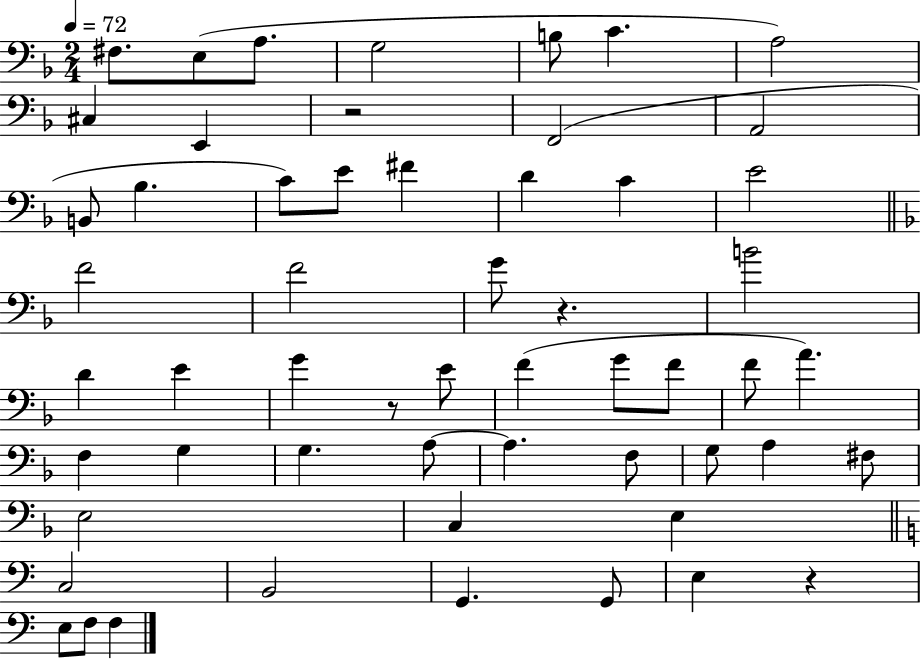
F#3/e. E3/e A3/e. G3/h B3/e C4/q. A3/h C#3/q E2/q R/h F2/h A2/h B2/e Bb3/q. C4/e E4/e F#4/q D4/q C4/q E4/h F4/h F4/h G4/e R/q. B4/h D4/q E4/q G4/q R/e E4/e F4/q G4/e F4/e F4/e A4/q. F3/q G3/q G3/q. A3/e A3/q. F3/e G3/e A3/q F#3/e E3/h C3/q E3/q C3/h B2/h G2/q. G2/e E3/q R/q E3/e F3/e F3/q